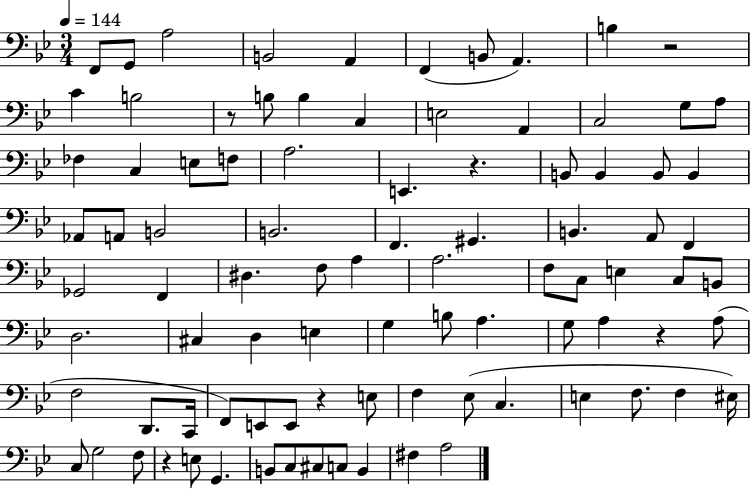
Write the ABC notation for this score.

X:1
T:
M:3/4
L:1/8
Q:1/4=144
K:Bb clef=bass
F,, G,, A,4 | =B,,4 A,,2 | (F,,2 =B,, A,,3) | =B,2 z4 |
C2 =B,4 | z =B, =B,2 C,2 | =E,4 A,,2 | C,4 G, A, |
_F,2 C,2 =E, =F, | A,6 | =E,,3 z3 | =B,, =B,,2 =B,, =B,,2 |
_A,, =A,, =B,,4 | =B,,6 | F,,3 ^G,,3 | =B,,3 A,, F,,2 |
_G,,4 F,,2 | ^D,3 F, A,2 | A,6 | F, C, =E,2 C, =B,, |
D,6 | ^C,2 D,2 =E,2 | G,2 =B, A,3 | G, A,2 z2 (A, |
F,4 D,,3/2 C,,/2 | F,,) =E,, =E,, z2 =E, | F,2 (E, C,3 | =E,2 F,3/2 F,2 ^E,/2) |
C, G,4 F, | z2 =E, G,,3 | =B,, C, ^C, =C, =B,,2 | ^F,2 A,4 |]